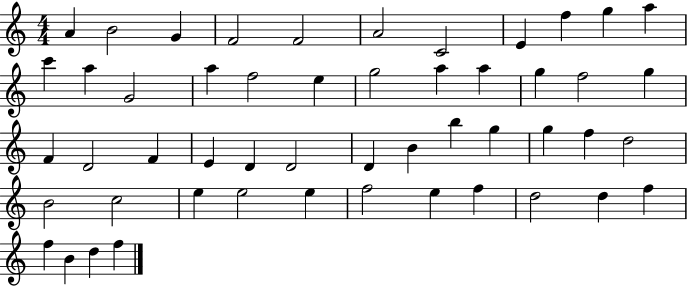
{
  \clef treble
  \numericTimeSignature
  \time 4/4
  \key c \major
  a'4 b'2 g'4 | f'2 f'2 | a'2 c'2 | e'4 f''4 g''4 a''4 | \break c'''4 a''4 g'2 | a''4 f''2 e''4 | g''2 a''4 a''4 | g''4 f''2 g''4 | \break f'4 d'2 f'4 | e'4 d'4 d'2 | d'4 b'4 b''4 g''4 | g''4 f''4 d''2 | \break b'2 c''2 | e''4 e''2 e''4 | f''2 e''4 f''4 | d''2 d''4 f''4 | \break f''4 b'4 d''4 f''4 | \bar "|."
}